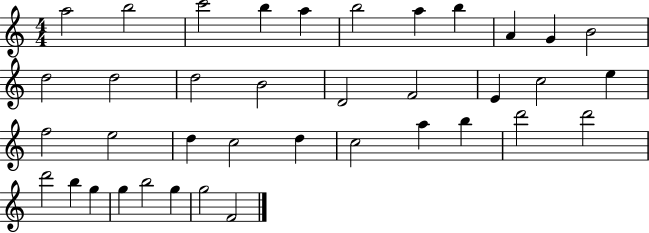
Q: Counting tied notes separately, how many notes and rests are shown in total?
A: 38